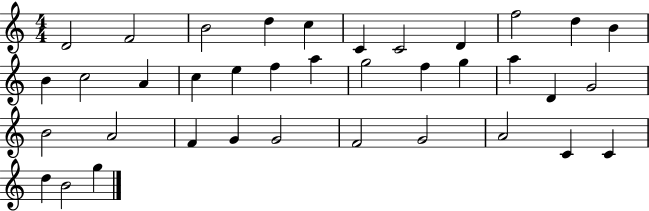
D4/h F4/h B4/h D5/q C5/q C4/q C4/h D4/q F5/h D5/q B4/q B4/q C5/h A4/q C5/q E5/q F5/q A5/q G5/h F5/q G5/q A5/q D4/q G4/h B4/h A4/h F4/q G4/q G4/h F4/h G4/h A4/h C4/q C4/q D5/q B4/h G5/q